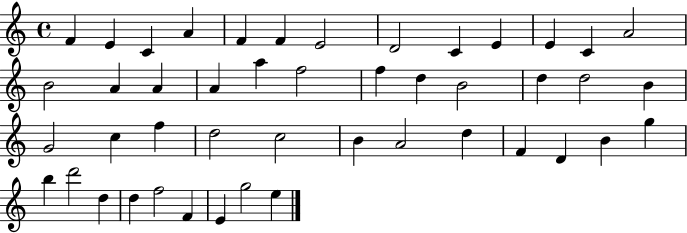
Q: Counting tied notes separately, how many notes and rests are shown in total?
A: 46